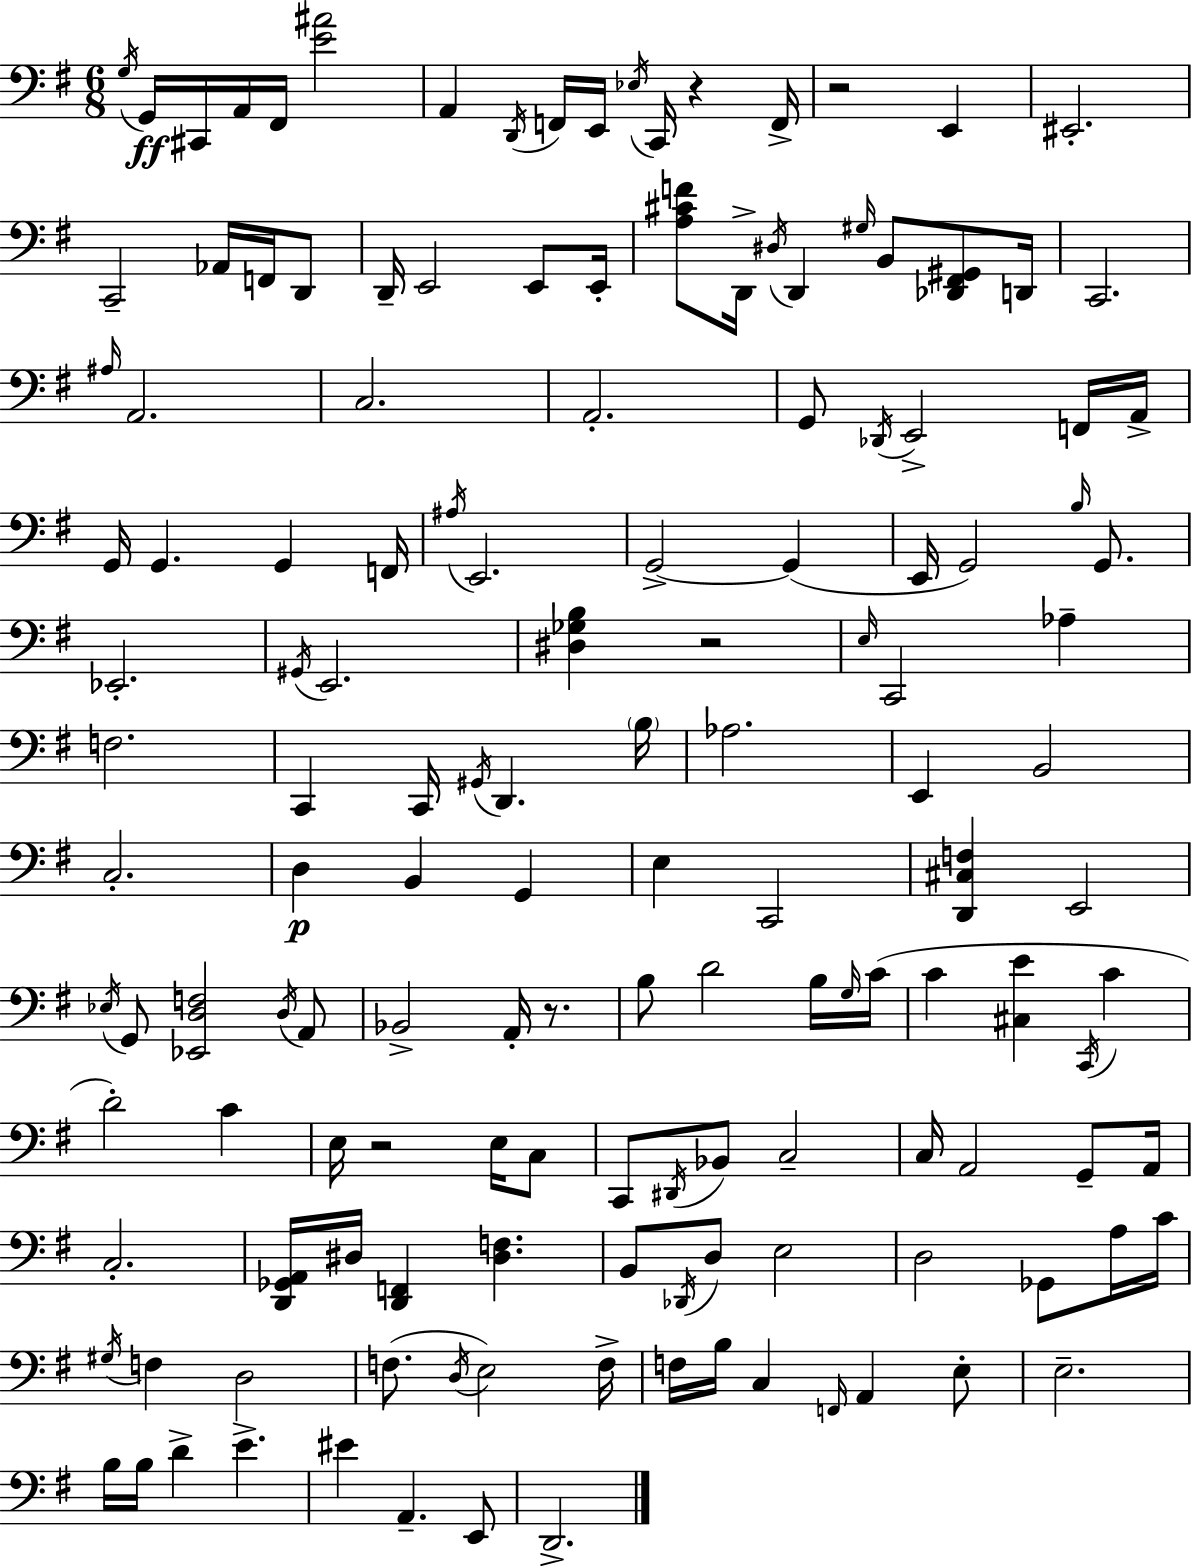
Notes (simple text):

{G3/s} G2/s C#2/s A2/s F#2/s [E4,A#4]/h A2/q {D2/s} F2/s E2/s {Eb3/s} C2/s R/q F2/s R/h E2/q E#2/h. C2/h Ab2/s F2/s D2/e D2/s E2/h E2/e E2/s [A3,C#4,F4]/e D2/s {D#3/s} D2/q {G#3/s} B2/e [Db2,F#2,G#2]/e D2/s C2/h. {A#3/s} A2/h. C3/h. A2/h. G2/e {Db2/s} E2/h F2/s A2/s G2/s G2/q. G2/q F2/s {A#3/s} E2/h. G2/h G2/q E2/s G2/h {B3/s} G2/e. Eb2/h. {G#2/s} E2/h. [D#3,Gb3,B3]/q R/h {E3/s} C2/h Ab3/q F3/h. C2/q C2/s {G#2/s} D2/q. B3/s Ab3/h. E2/q B2/h C3/h. D3/q B2/q G2/q E3/q C2/h [D2,C#3,F3]/q E2/h {Eb3/s} G2/e [Eb2,D3,F3]/h {D3/s} A2/e Bb2/h A2/s R/e. B3/e D4/h B3/s {G3/s} C4/s C4/q [C#3,E4]/q {C2/s} C4/q D4/h C4/q E3/s R/h E3/s C3/e C2/e {D#2/s} Bb2/e C3/h C3/s A2/h G2/e A2/s C3/h. [D2,Gb2,A2]/s D#3/s [D2,F2]/q [D#3,F3]/q. B2/e {Db2/s} D3/e E3/h D3/h Gb2/e A3/s C4/s {G#3/s} F3/q D3/h F3/e. {D3/s} E3/h F3/s F3/s B3/s C3/q {F2/s} A2/q E3/e E3/h. B3/s B3/s D4/q E4/q. E#4/q A2/q. E2/e D2/h.